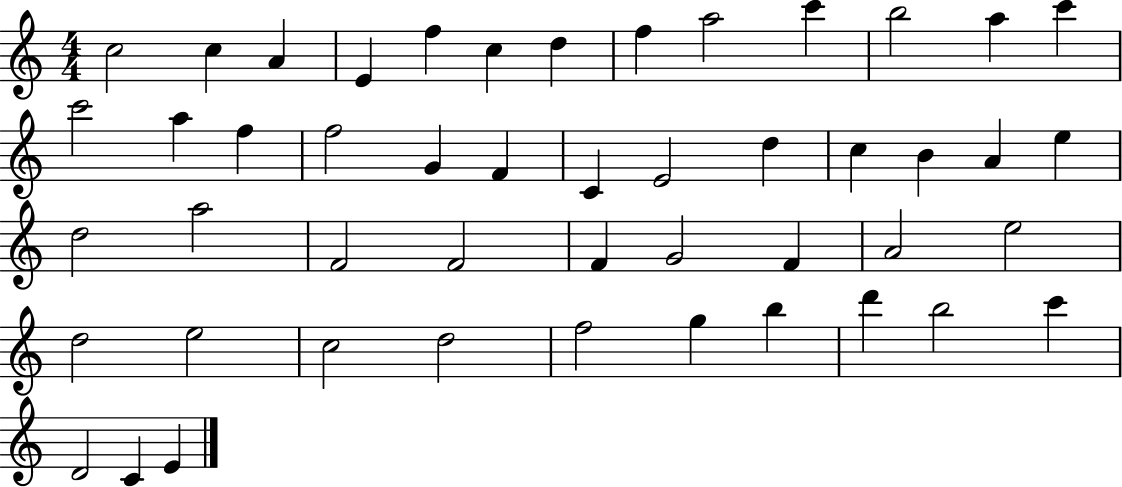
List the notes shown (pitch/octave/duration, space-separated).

C5/h C5/q A4/q E4/q F5/q C5/q D5/q F5/q A5/h C6/q B5/h A5/q C6/q C6/h A5/q F5/q F5/h G4/q F4/q C4/q E4/h D5/q C5/q B4/q A4/q E5/q D5/h A5/h F4/h F4/h F4/q G4/h F4/q A4/h E5/h D5/h E5/h C5/h D5/h F5/h G5/q B5/q D6/q B5/h C6/q D4/h C4/q E4/q